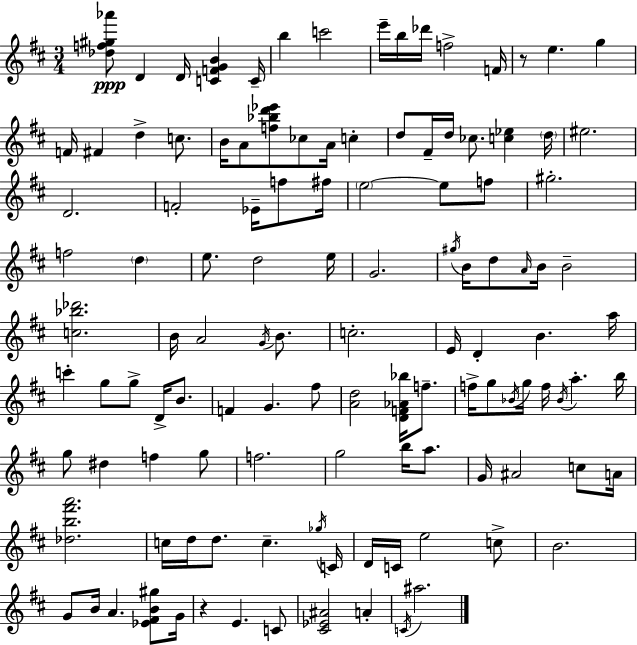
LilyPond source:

{
  \clef treble
  \numericTimeSignature
  \time 3/4
  \key d \major
  <des'' f'' gis'' aes'''>8\ppp d'4 d'16 <c' f' g' b'>4 c'16-- | b''4 c'''2 | e'''16-- b''16 des'''16 f''2-> f'16 | r8 e''4. g''4 | \break f'16 fis'4 d''4-> c''8. | b'16 a'8 <f'' bes'' d''' ees'''>8 ces''8 a'16 c''4-. | d''8 fis'16-- d''16 ces''8. <c'' ees''>4 \parenthesize d''16 | eis''2. | \break d'2. | f'2-. ees'16-- f''8 fis''16 | \parenthesize e''2~ e''8 f''8 | gis''2.-. | \break f''2 \parenthesize d''4 | e''8. d''2 e''16 | g'2. | \acciaccatura { gis''16 } b'16 d''8 \grace { a'16 } b'16 b'2-- | \break <c'' bes'' des'''>2. | b'16 a'2 \acciaccatura { g'16 } b'8. | c''2.-. | e'16 d'4-. b'4. a''16 | \break c'''4-. g''8 g''8-> d'16-> b'8. | f'4 g'4. fis''8 | <a' d''>2 <d' f' aes' bes''>16 f''8.-- | f''16-> g''8 \acciaccatura { bes'16 } g''16 f''16 \acciaccatura { bes'16 } a''4.-. b''16 | \break g''8 dis''4 f''4 g''8 | f''2. | g''2 b''16 a''8. | g'16 ais'2 c''8 a'16 | \break <des'' b'' fis''' a'''>2. | c''16 d''16 d''8. c''4.-- \acciaccatura { ges''16 } c'16 | d'16 c'16 e''2 c''8-> | b'2. | \break g'8 b'16 a'4. <ees' fis' b' gis''>8 g'16 | r4 e'4. c'8 | <cis' ees' ais'>2 a'4-. | \acciaccatura { c'16 } ais''2. | \break \bar "|."
}